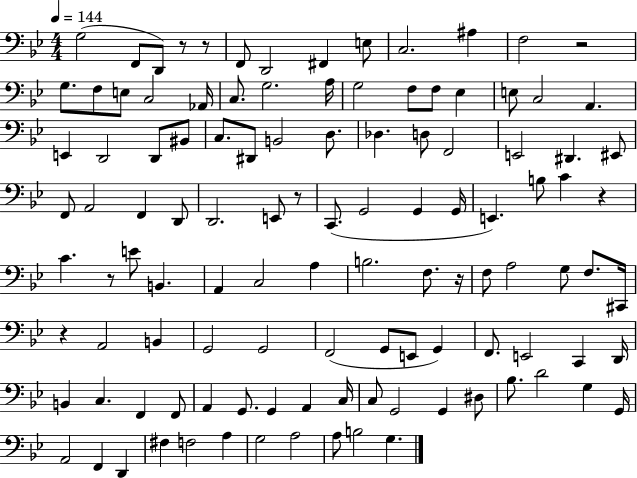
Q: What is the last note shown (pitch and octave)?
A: G3